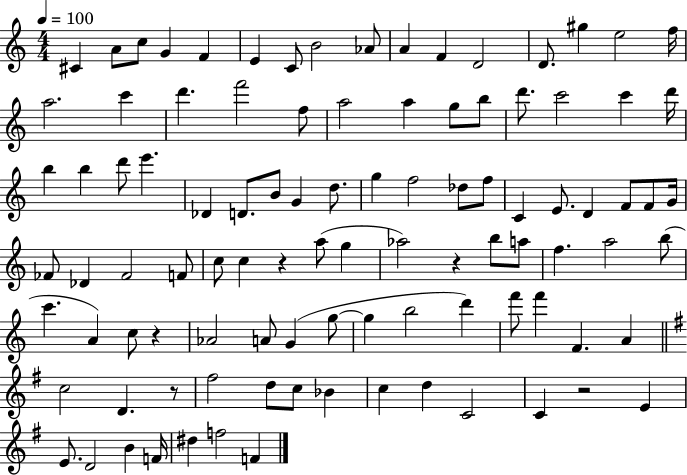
{
  \clef treble
  \numericTimeSignature
  \time 4/4
  \key c \major
  \tempo 4 = 100
  cis'4 a'8 c''8 g'4 f'4 | e'4 c'8 b'2 aes'8 | a'4 f'4 d'2 | d'8. gis''4 e''2 f''16 | \break a''2. c'''4 | d'''4. f'''2 f''8 | a''2 a''4 g''8 b''8 | d'''8. c'''2 c'''4 d'''16 | \break b''4 b''4 d'''8 e'''4. | des'4 d'8. b'8 g'4 d''8. | g''4 f''2 des''8 f''8 | c'4 e'8. d'4 f'8 f'8 g'16 | \break fes'8 des'4 fes'2 f'8 | c''8 c''4 r4 a''8( g''4 | aes''2) r4 b''8 a''8 | f''4. a''2 b''8( | \break c'''4. a'4) c''8 r4 | aes'2 a'8 g'4( g''8~ | g''4 b''2 d'''4) | f'''8 f'''4 f'4. a'4 | \break \bar "||" \break \key e \minor c''2 d'4. r8 | fis''2 d''8 c''8 bes'4 | c''4 d''4 c'2 | c'4 r2 e'4 | \break e'8. d'2 b'4 f'16 | dis''4 f''2 f'4 | \bar "|."
}